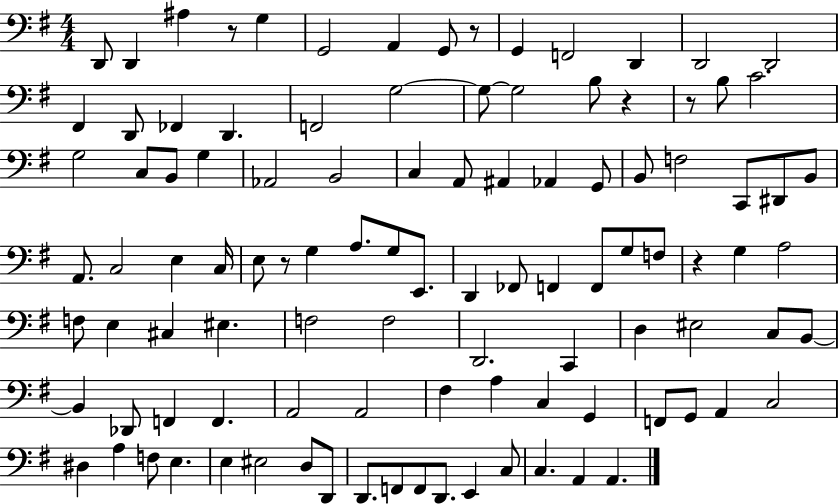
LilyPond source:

{
  \clef bass
  \numericTimeSignature
  \time 4/4
  \key g \major
  d,8 d,4 ais4 r8 g4 | g,2 a,4 g,8 r8 | g,4 f,2 d,4 | d,2 d,2 | \break fis,4 d,8 fes,4 d,4. | f,2 g2~ | g8~ g2 b8 r4 | r8 b8 c'2. | \break g2 c8 b,8 g4 | aes,2 b,2 | c4 a,8 ais,4 aes,4 g,8 | b,8 f2 c,8 dis,8 b,8 | \break a,8. c2 e4 c16 | e8 r8 g4 a8. g8 e,8. | d,4 fes,8 f,4 f,8 g8 f8 | r4 g4 a2 | \break f8 e4 cis4 eis4. | f2 f2 | d,2. c,4 | d4 eis2 c8 b,8~ | \break b,4 des,8 f,4 f,4. | a,2 a,2 | fis4 a4 c4 g,4 | f,8 g,8 a,4 c2 | \break dis4 a4 f8 e4. | e4 eis2 d8 d,8 | d,8. f,8 f,8 d,8. e,4 c8 | c4. a,4 a,4. | \break \bar "|."
}